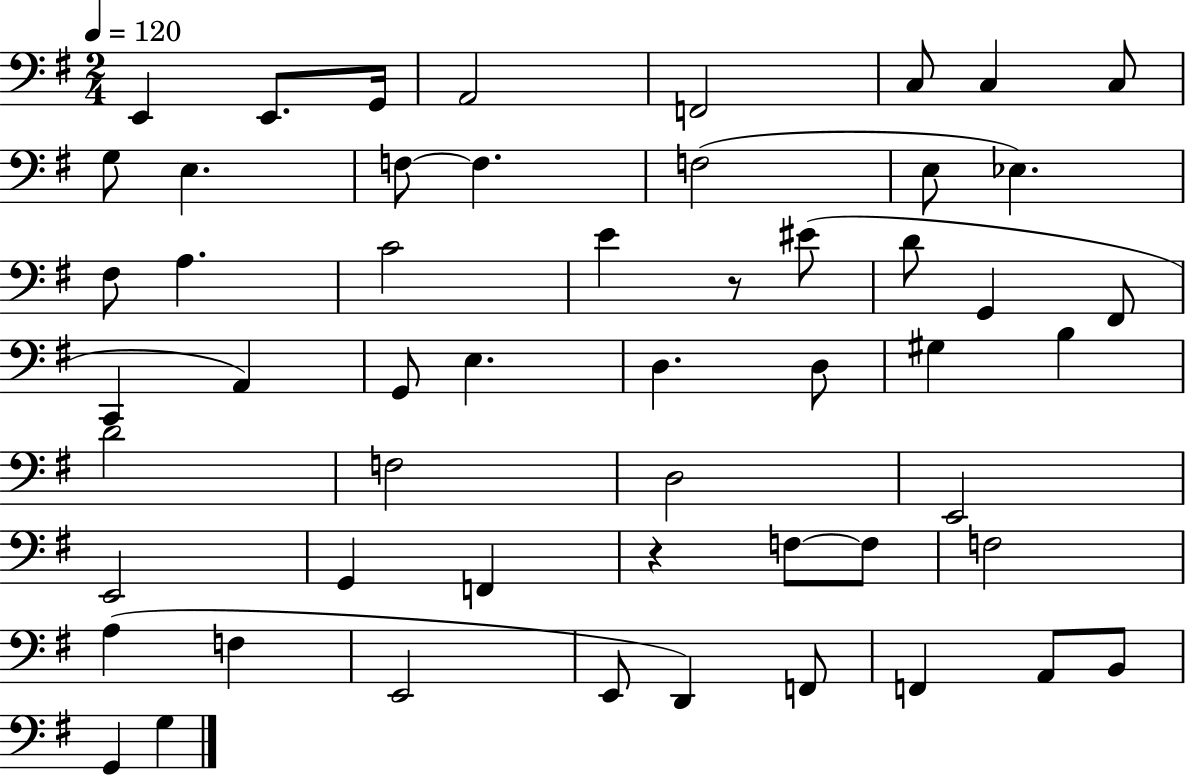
{
  \clef bass
  \numericTimeSignature
  \time 2/4
  \key g \major
  \tempo 4 = 120
  e,4 e,8. g,16 | a,2 | f,2 | c8 c4 c8 | \break g8 e4. | f8~ f4. | f2( | e8 ees4.) | \break fis8 a4. | c'2 | e'4 r8 eis'8( | d'8 g,4 fis,8 | \break c,4 a,4) | g,8 e4. | d4. d8 | gis4 b4 | \break d'2 | f2 | d2 | e,2 | \break e,2 | g,4 f,4 | r4 f8~ f8 | f2 | \break a4( f4 | e,2 | e,8 d,4) f,8 | f,4 a,8 b,8 | \break g,4 g4 | \bar "|."
}